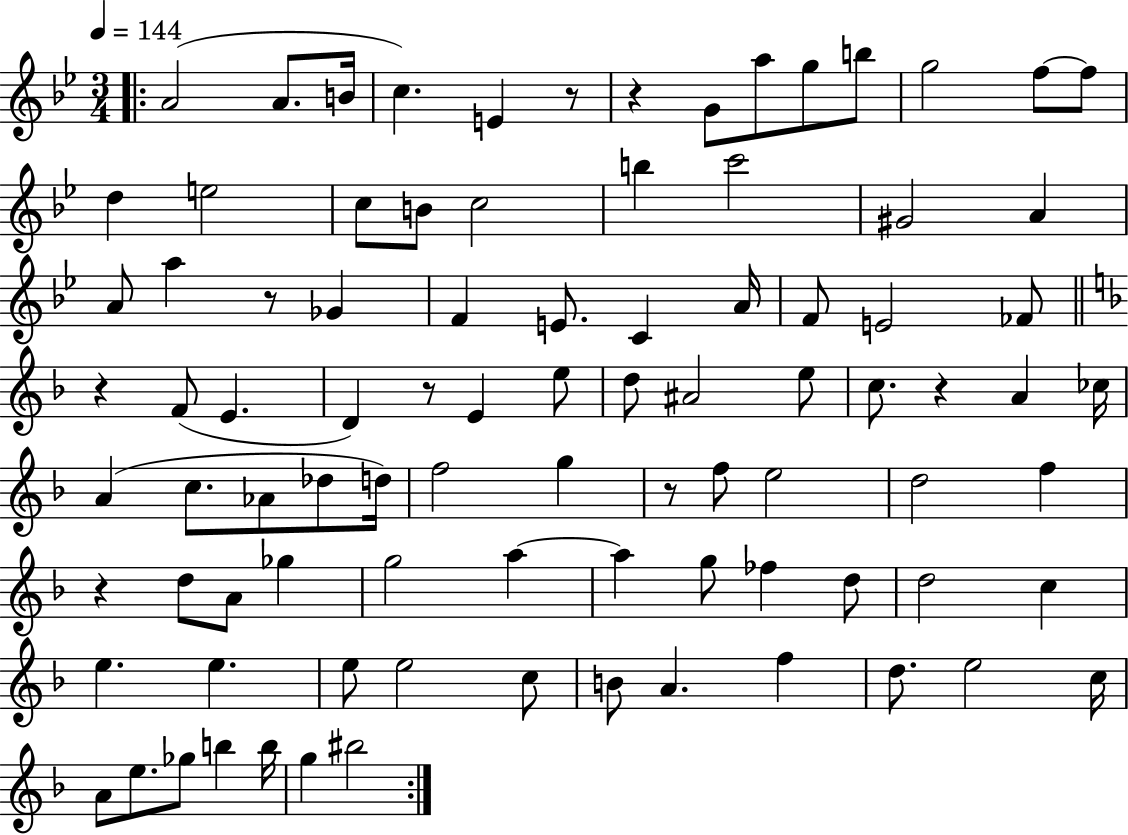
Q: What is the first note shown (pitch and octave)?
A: A4